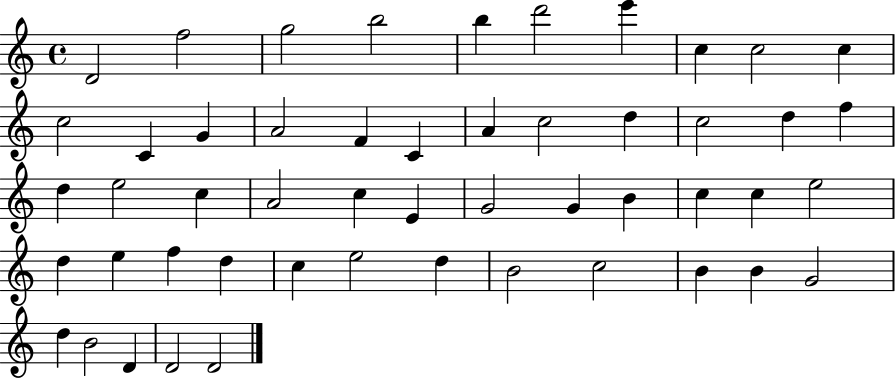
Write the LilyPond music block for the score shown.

{
  \clef treble
  \time 4/4
  \defaultTimeSignature
  \key c \major
  d'2 f''2 | g''2 b''2 | b''4 d'''2 e'''4 | c''4 c''2 c''4 | \break c''2 c'4 g'4 | a'2 f'4 c'4 | a'4 c''2 d''4 | c''2 d''4 f''4 | \break d''4 e''2 c''4 | a'2 c''4 e'4 | g'2 g'4 b'4 | c''4 c''4 e''2 | \break d''4 e''4 f''4 d''4 | c''4 e''2 d''4 | b'2 c''2 | b'4 b'4 g'2 | \break d''4 b'2 d'4 | d'2 d'2 | \bar "|."
}